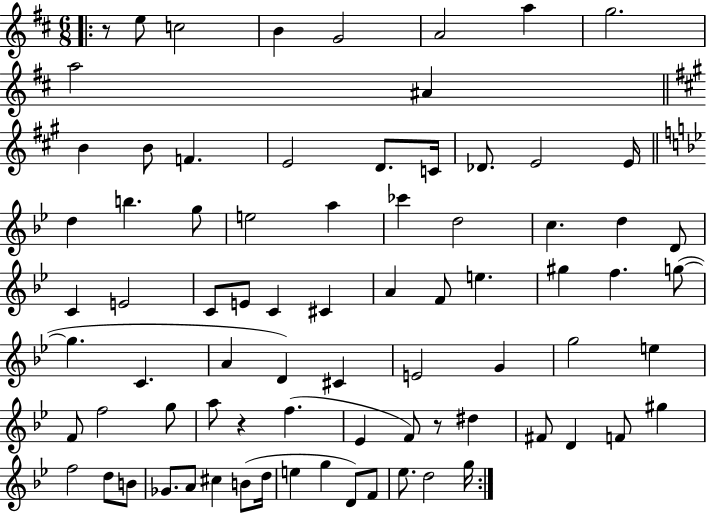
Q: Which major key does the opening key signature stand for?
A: D major